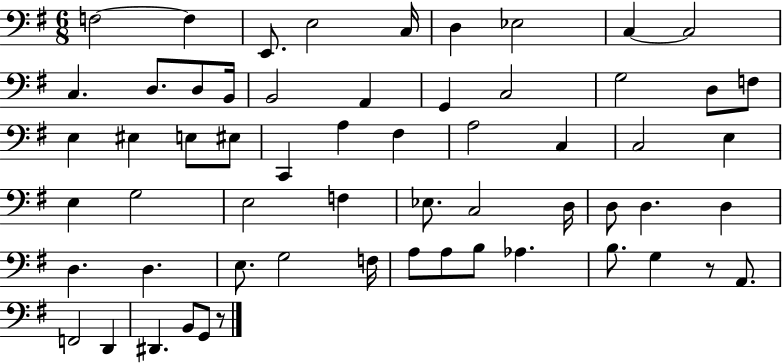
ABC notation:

X:1
T:
M:6/8
L:1/8
K:G clef=bass
=F,4- =F,2 | E,,3/2 E,4 C,/2 | D,2 _E,4 | C,2- C,4 |
C,3 D,3/2 D, B,,/2 | B,,4 A,,2 | G,,2 C,4 | G,4 D, =F, |
E,2 ^E,2 =E, ^E, | C,,2 A,2 F,2 | A,4 C,2 | C,4 E,2 |
E,2 G,4 | E,4 =F,2 | _E,3/2 C,4 D,/2 | D, D,3 D,2 |
D,3 D,3 | E,3/2 G,4 =F,/2 | A, A, B, _A,3 | B,3/2 G,2 z A,,3/2 |
=F,,4 D,,2 | ^D,,3 B,, G,, z |]